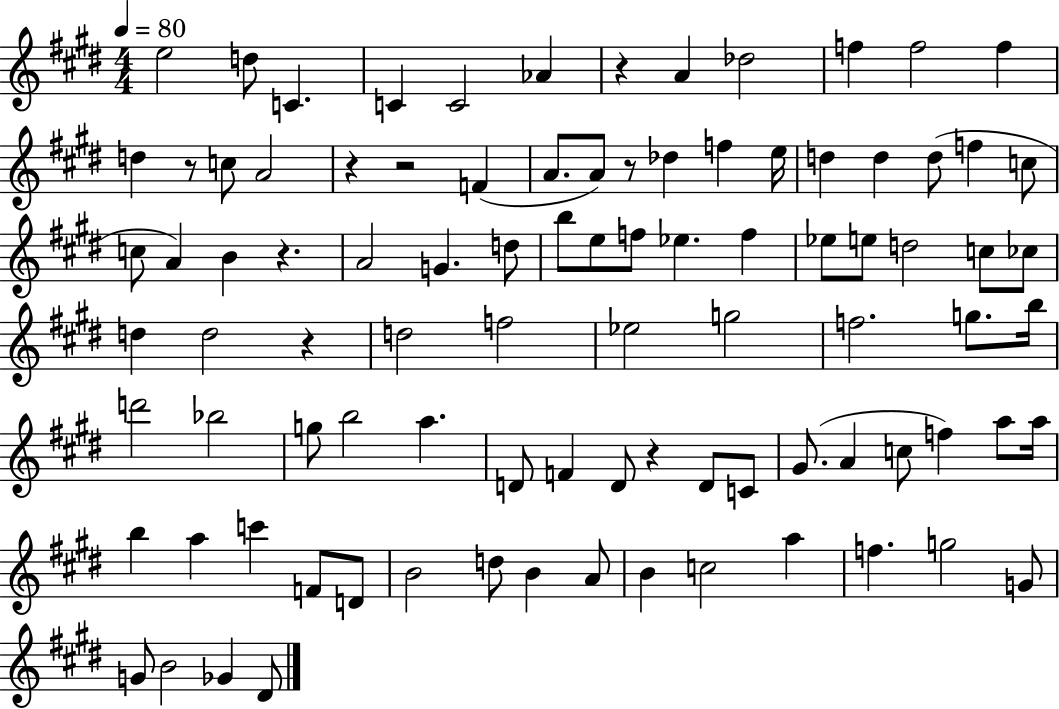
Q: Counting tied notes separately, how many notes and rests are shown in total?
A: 93